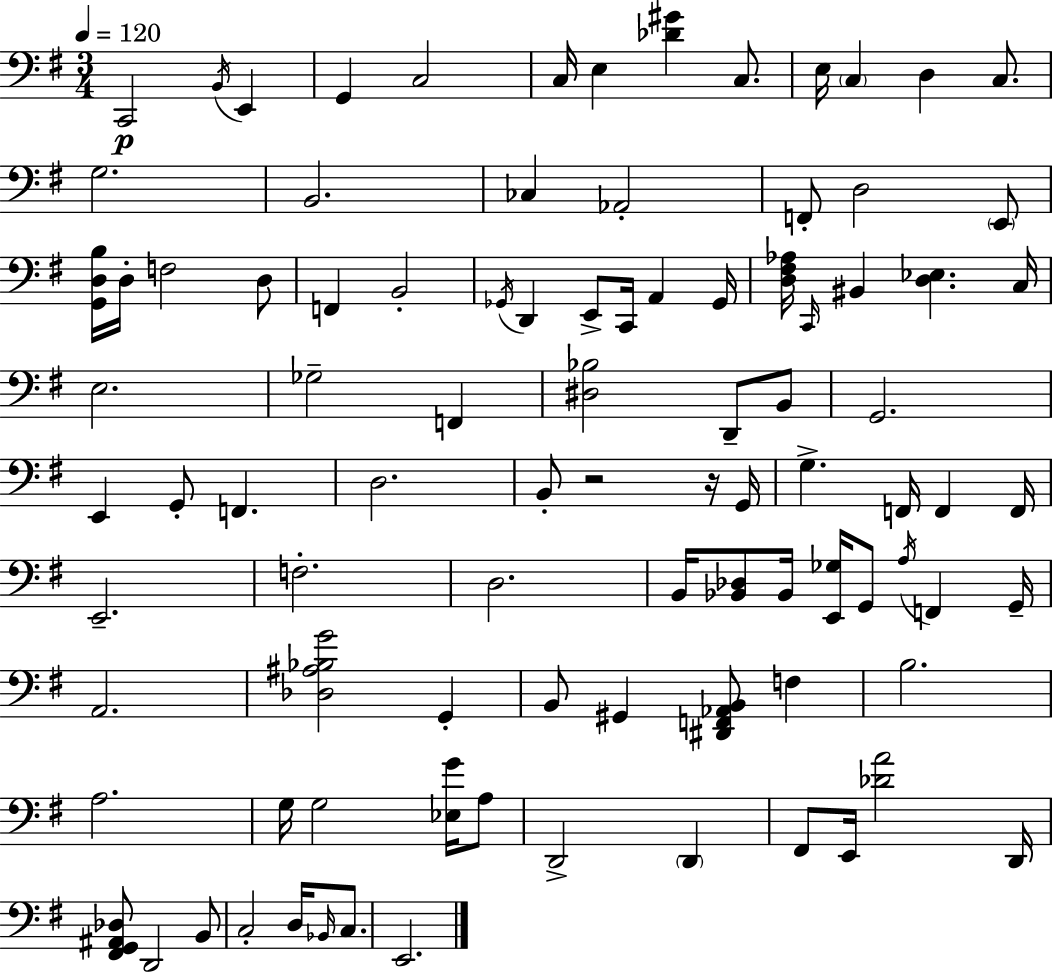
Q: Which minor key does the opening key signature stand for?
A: E minor